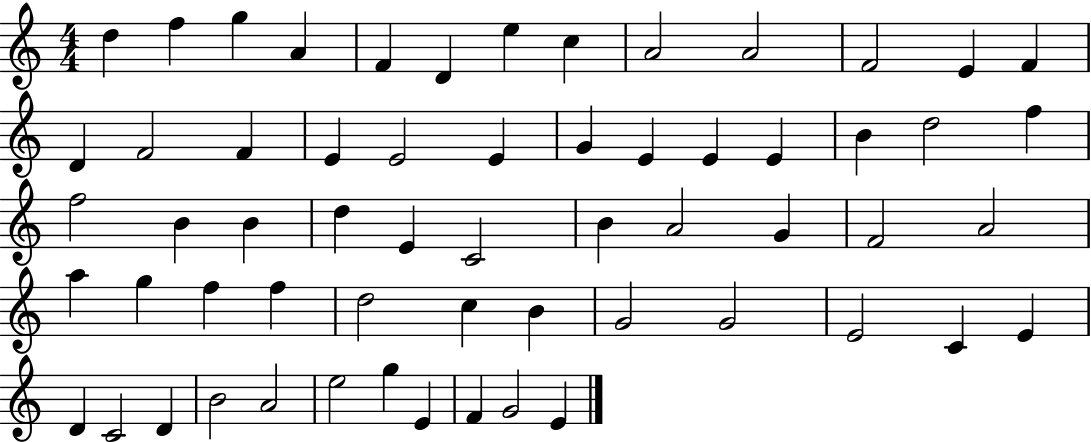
D5/q F5/q G5/q A4/q F4/q D4/q E5/q C5/q A4/h A4/h F4/h E4/q F4/q D4/q F4/h F4/q E4/q E4/h E4/q G4/q E4/q E4/q E4/q B4/q D5/h F5/q F5/h B4/q B4/q D5/q E4/q C4/h B4/q A4/h G4/q F4/h A4/h A5/q G5/q F5/q F5/q D5/h C5/q B4/q G4/h G4/h E4/h C4/q E4/q D4/q C4/h D4/q B4/h A4/h E5/h G5/q E4/q F4/q G4/h E4/q